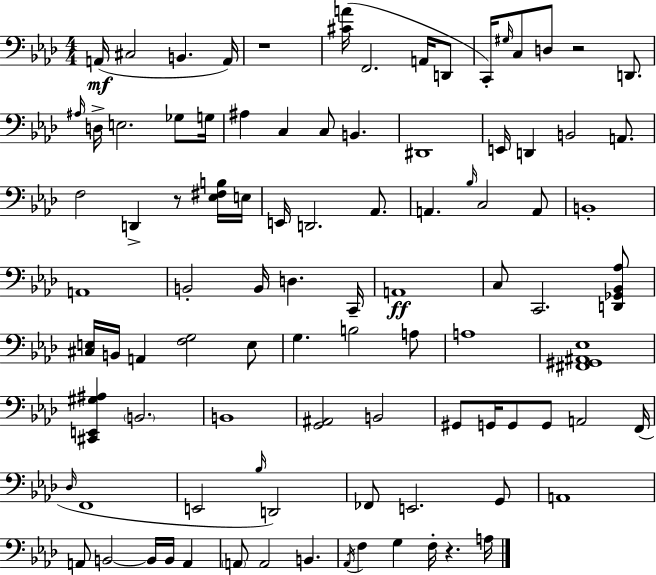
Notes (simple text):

A2/s C#3/h B2/q. A2/s R/w [C#4,A4]/s F2/h. A2/s D2/e C2/s {G#3/s} C3/e D3/e R/h D2/e. {A#3/s} D3/s E3/h. Gb3/e G3/s A#3/q C3/q C3/e B2/q. D#2/w E2/s D2/q B2/h A2/e. F3/h D2/q R/e [Eb3,F#3,B3]/s E3/s E2/s D2/h. Ab2/e. A2/q. {Bb3/s} C3/h A2/e B2/w A2/w B2/h B2/s D3/q. C2/s A2/w C3/e C2/h. [D2,Gb2,Bb2,Ab3]/e [C#3,E3]/s B2/s A2/q [F3,G3]/h E3/e G3/q. B3/h A3/e A3/w [F#2,G#2,A#2,Eb3]/w [C#2,E2,G#3,A#3]/q B2/h. B2/w [G2,A#2]/h B2/h G#2/e G2/s G2/e G2/e A2/h F2/s {Db3/s} F2/w E2/h {Bb3/s} D2/h Fb2/e E2/h. G2/e A2/w A2/e B2/h B2/s B2/s A2/q A2/e A2/h B2/q. {Ab2/s} F3/q G3/q F3/s R/q. A3/s